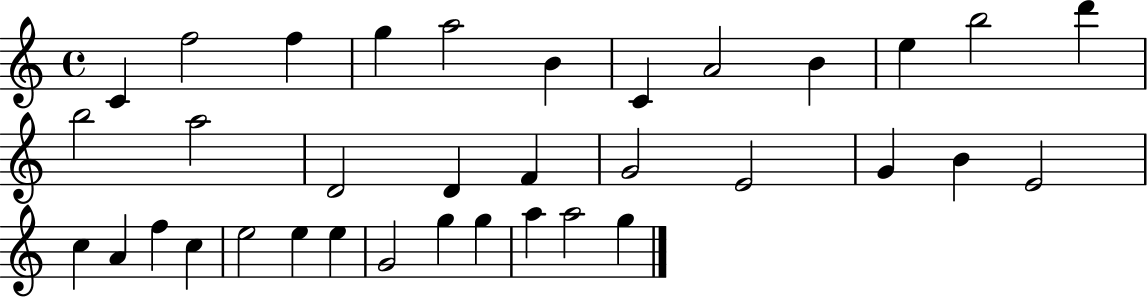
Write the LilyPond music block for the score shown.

{
  \clef treble
  \time 4/4
  \defaultTimeSignature
  \key c \major
  c'4 f''2 f''4 | g''4 a''2 b'4 | c'4 a'2 b'4 | e''4 b''2 d'''4 | \break b''2 a''2 | d'2 d'4 f'4 | g'2 e'2 | g'4 b'4 e'2 | \break c''4 a'4 f''4 c''4 | e''2 e''4 e''4 | g'2 g''4 g''4 | a''4 a''2 g''4 | \break \bar "|."
}